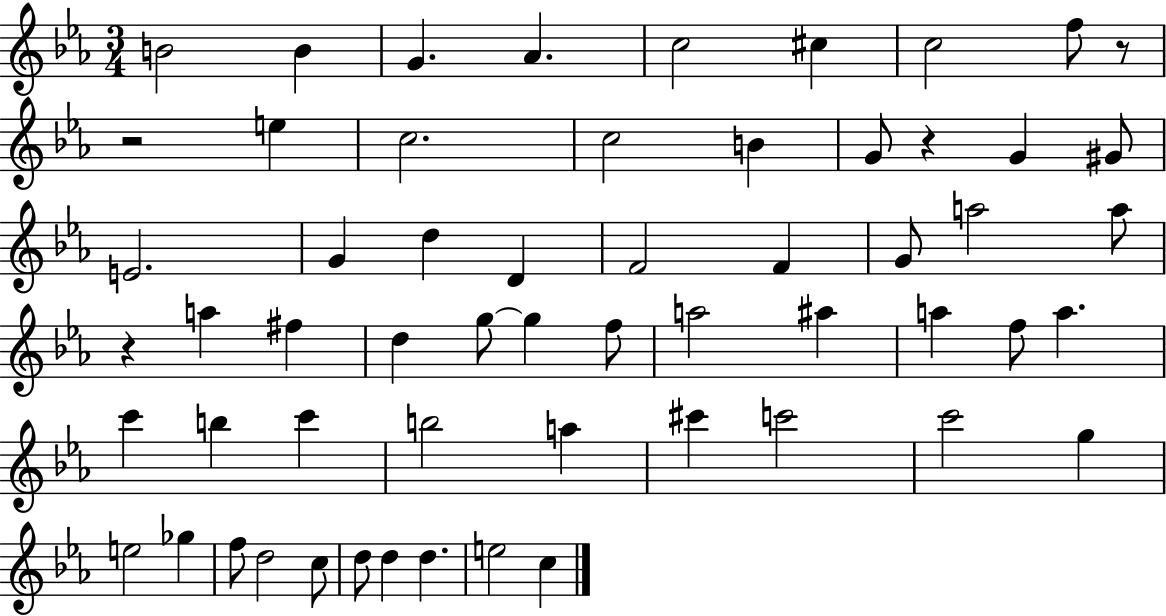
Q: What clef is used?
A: treble